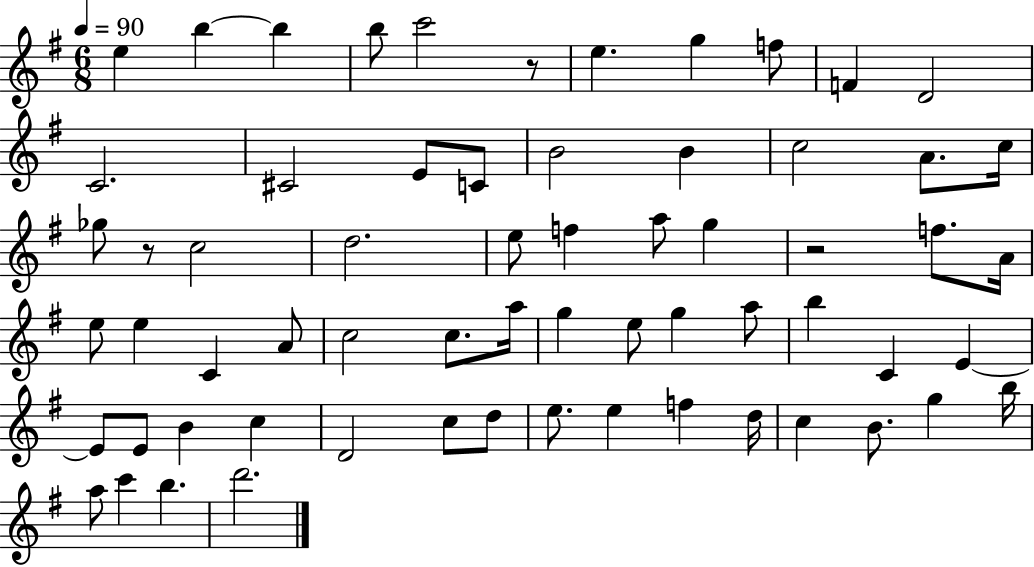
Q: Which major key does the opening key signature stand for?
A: G major